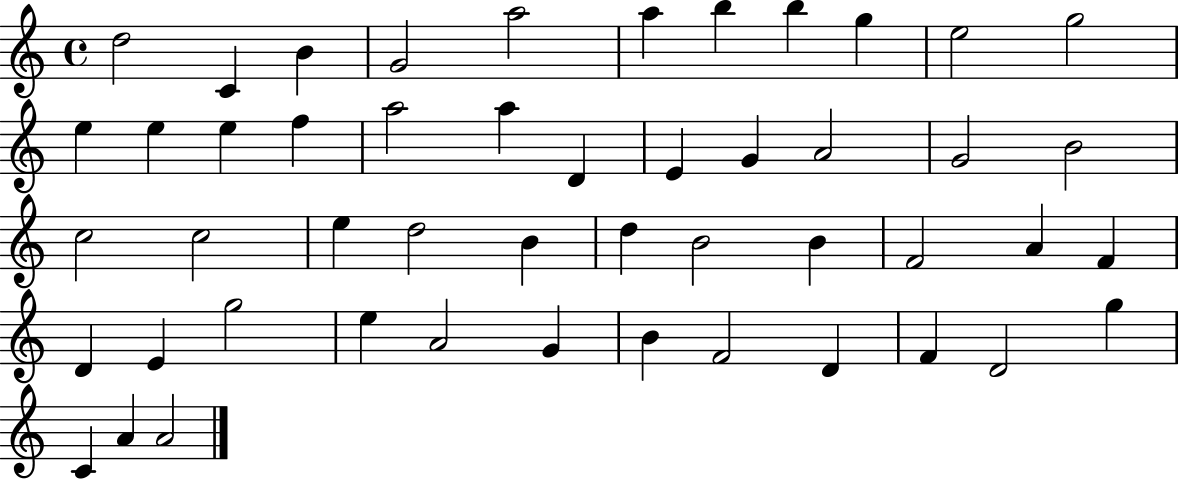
D5/h C4/q B4/q G4/h A5/h A5/q B5/q B5/q G5/q E5/h G5/h E5/q E5/q E5/q F5/q A5/h A5/q D4/q E4/q G4/q A4/h G4/h B4/h C5/h C5/h E5/q D5/h B4/q D5/q B4/h B4/q F4/h A4/q F4/q D4/q E4/q G5/h E5/q A4/h G4/q B4/q F4/h D4/q F4/q D4/h G5/q C4/q A4/q A4/h